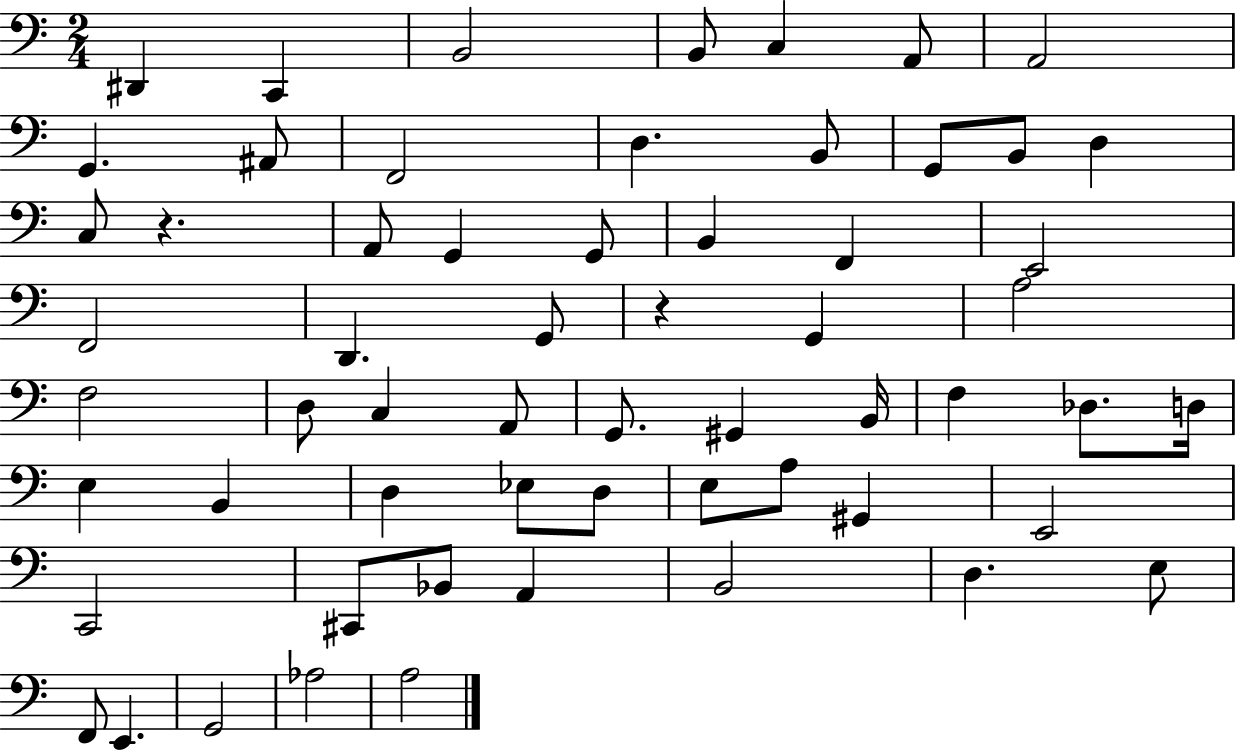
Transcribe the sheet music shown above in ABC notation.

X:1
T:
M:2/4
L:1/8
K:C clef=bass
^D,,2 C,,2 | B,,4 | B,, C,2 A,, | A,,4 |
G,,3 ^A,, | F,,4 | D,3 B,, | G,, B,, D,2 |
C, z3 | A,, G,,2 G,, | B,,2 F,,2 | E,,4 |
F,,4 | D,,3 G,, | z2 G,,2 | A,4 |
F,4 | D, C,2 A,, | G,,3/2 ^G,,2 B,,/2 | F,2 _D,3/2 =D,/2 |
E,2 B,,2 | D,2 _E, D, | E, A, ^G,,2 | E,,4 |
C,,4 | ^C,, _B,, A,,2 | B,,4 | D,3 E, |
F,, E,,3 | G,,4 | _A,4 | A,4 |]